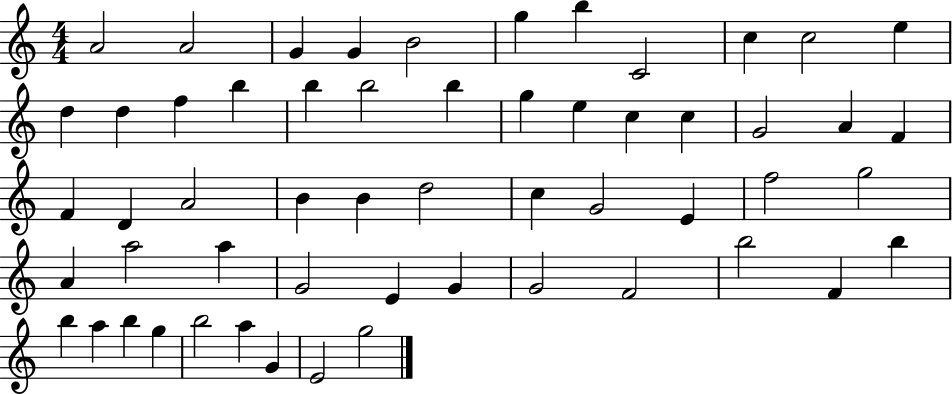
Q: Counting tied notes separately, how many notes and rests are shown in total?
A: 56